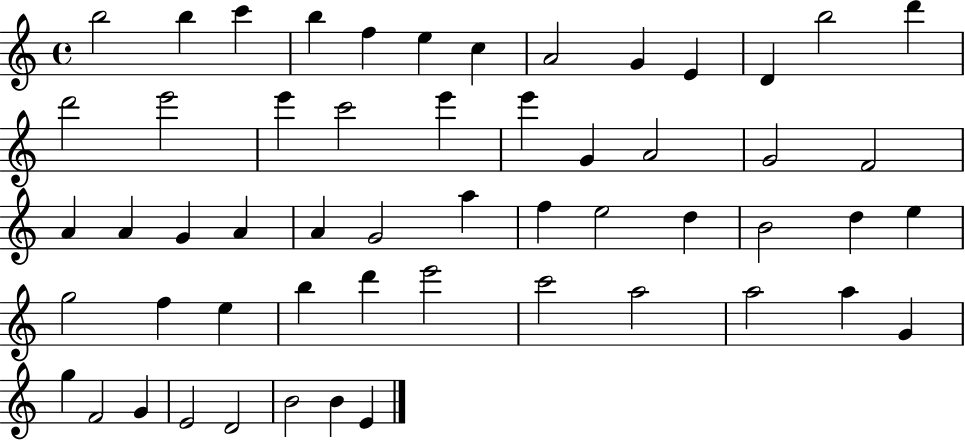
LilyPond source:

{
  \clef treble
  \time 4/4
  \defaultTimeSignature
  \key c \major
  b''2 b''4 c'''4 | b''4 f''4 e''4 c''4 | a'2 g'4 e'4 | d'4 b''2 d'''4 | \break d'''2 e'''2 | e'''4 c'''2 e'''4 | e'''4 g'4 a'2 | g'2 f'2 | \break a'4 a'4 g'4 a'4 | a'4 g'2 a''4 | f''4 e''2 d''4 | b'2 d''4 e''4 | \break g''2 f''4 e''4 | b''4 d'''4 e'''2 | c'''2 a''2 | a''2 a''4 g'4 | \break g''4 f'2 g'4 | e'2 d'2 | b'2 b'4 e'4 | \bar "|."
}